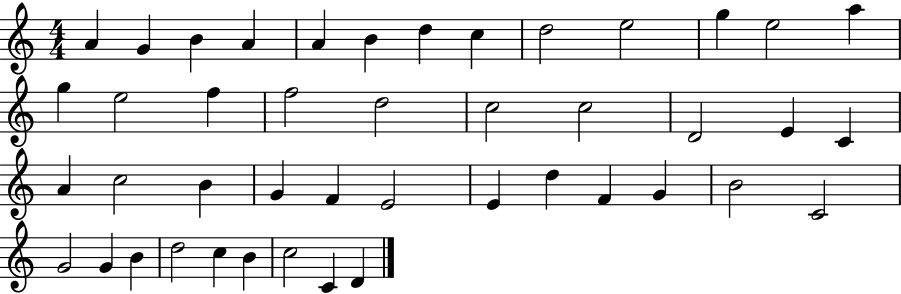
X:1
T:
M:4/4
L:1/8
K:C
A2 G2 B2 A2 | A2 B2 d2 c2 | d4 e4 | g2 e4 a2 |
g2 e4 f2 | f4 d4 | c4 c4 | D4 E2 C2 |
A2 c4 B2 | G2 F2 E4 | E2 d2 F2 G2 | B4 C4 |
G4 G2 B2 | d4 c2 B2 | c4 C2 D2 |]